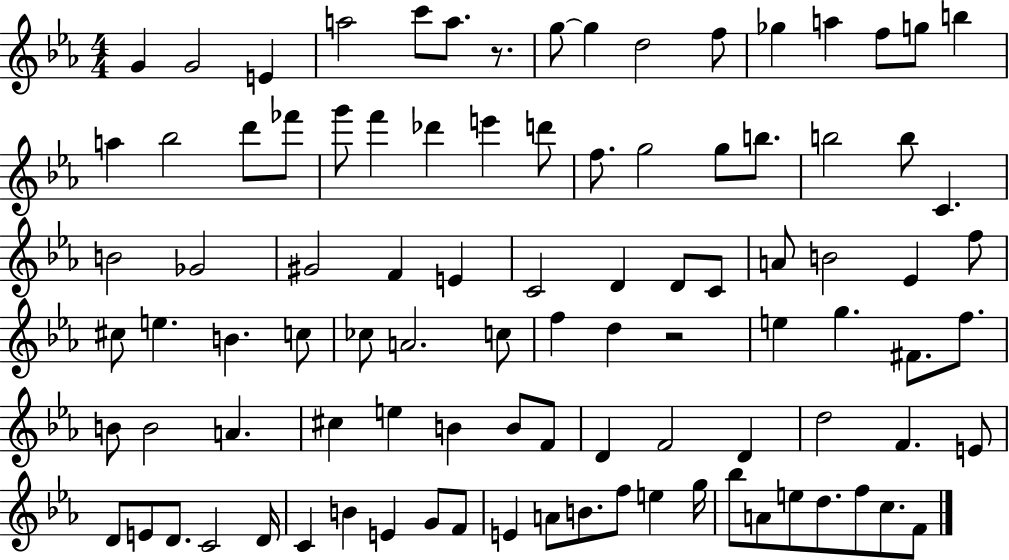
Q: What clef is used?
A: treble